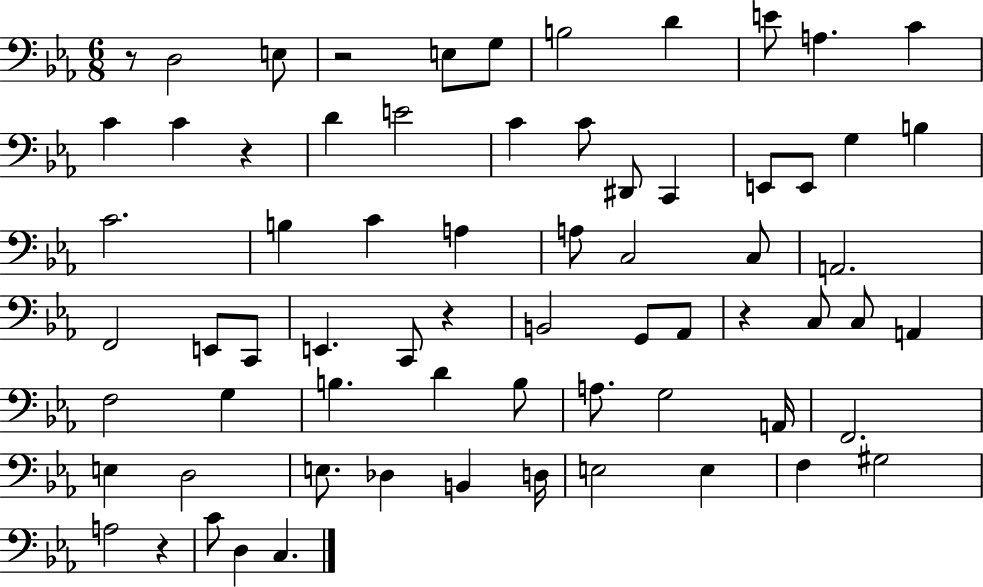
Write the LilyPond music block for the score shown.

{
  \clef bass
  \numericTimeSignature
  \time 6/8
  \key ees \major
  r8 d2 e8 | r2 e8 g8 | b2 d'4 | e'8 a4. c'4 | \break c'4 c'4 r4 | d'4 e'2 | c'4 c'8 dis,8 c,4 | e,8 e,8 g4 b4 | \break c'2. | b4 c'4 a4 | a8 c2 c8 | a,2. | \break f,2 e,8 c,8 | e,4. c,8 r4 | b,2 g,8 aes,8 | r4 c8 c8 a,4 | \break f2 g4 | b4. d'4 b8 | a8. g2 a,16 | f,2. | \break e4 d2 | e8. des4 b,4 d16 | e2 e4 | f4 gis2 | \break a2 r4 | c'8 d4 c4. | \bar "|."
}